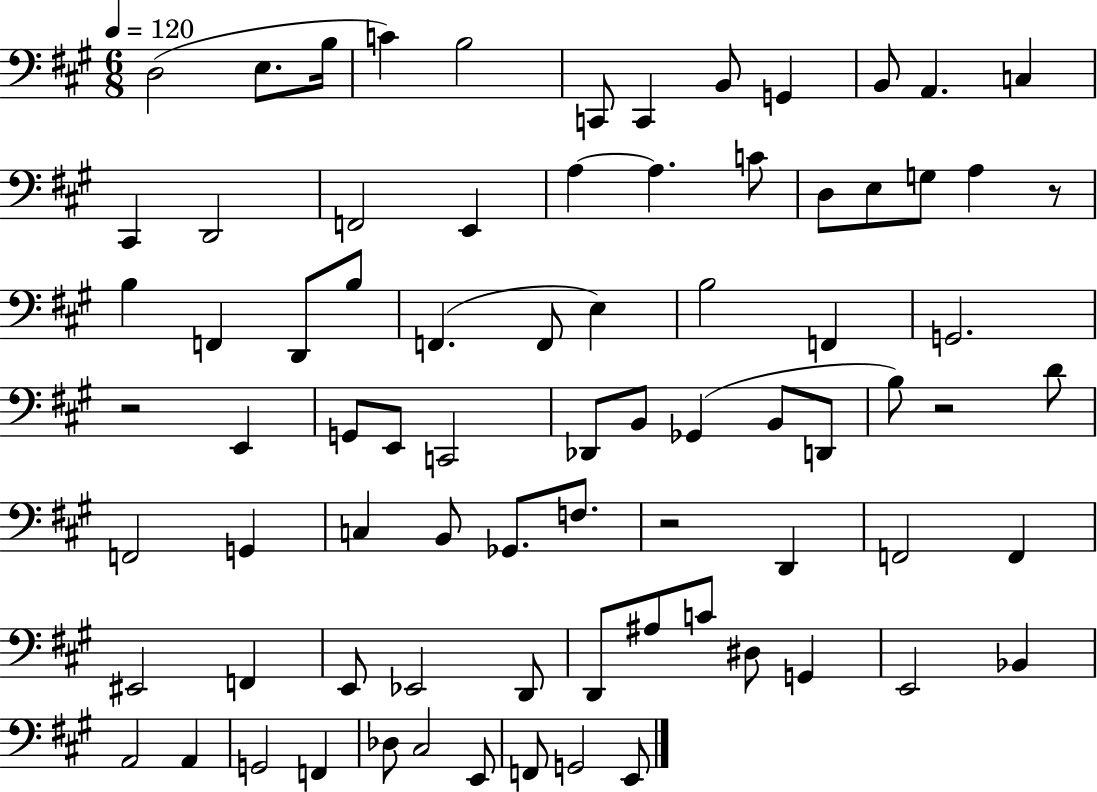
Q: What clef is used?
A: bass